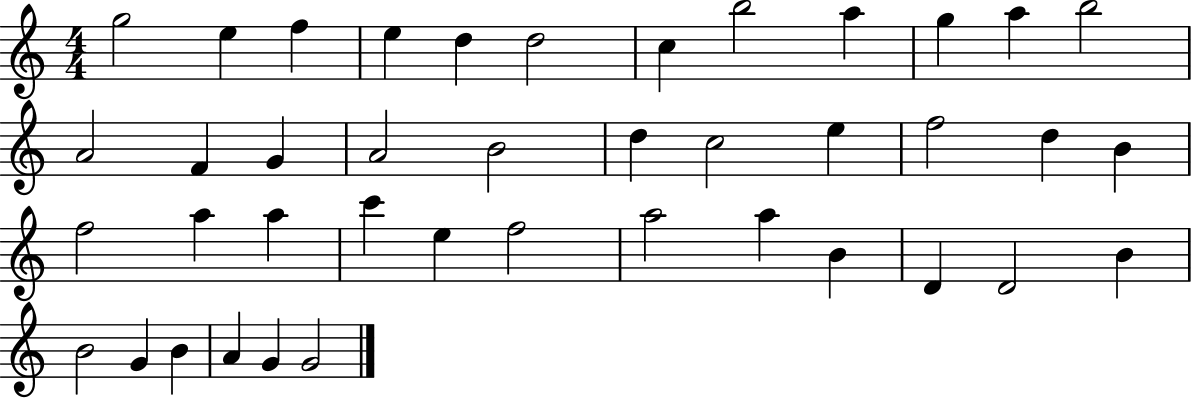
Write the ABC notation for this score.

X:1
T:
M:4/4
L:1/8
K:C
g4 e2 f2 | e2 d2 d4 | c2 b4 a2 | g2 a2 b4 |
A4 F2 G2 | A4 B4 | d2 c4 e2 | f4 d2 B2 |
f4 a2 a2 | c'2 e2 f4 | a4 a2 B2 | D2 D4 B2 |
B4 G2 B2 | A2 G2 G4 |]